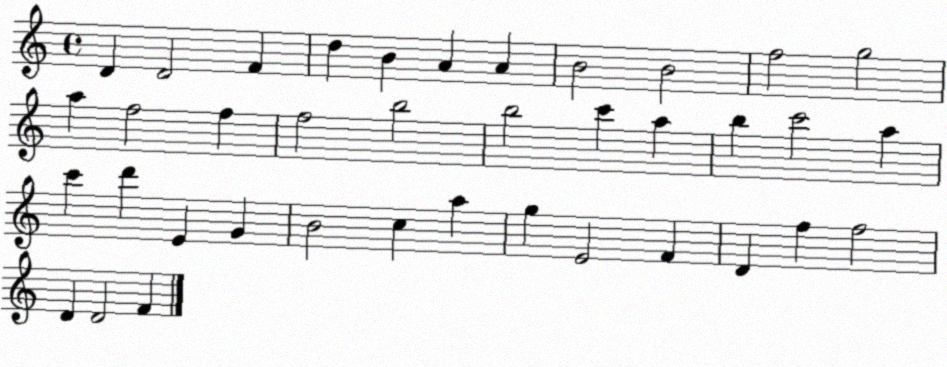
X:1
T:
M:C
L:1/8
K:C
D2 D4 F2 | d2 B2 A2 A2 | B4 B4 | f4 g4 |
a2 f4 f2 | f4 b4 | b4 c'2 a2 | b2 c'4 a2 |
c'2 d'2 E2 G2 | B4 c2 a2 | g2 E4 F2 | D2 f2 f4 |
D2 D4 F2 |]